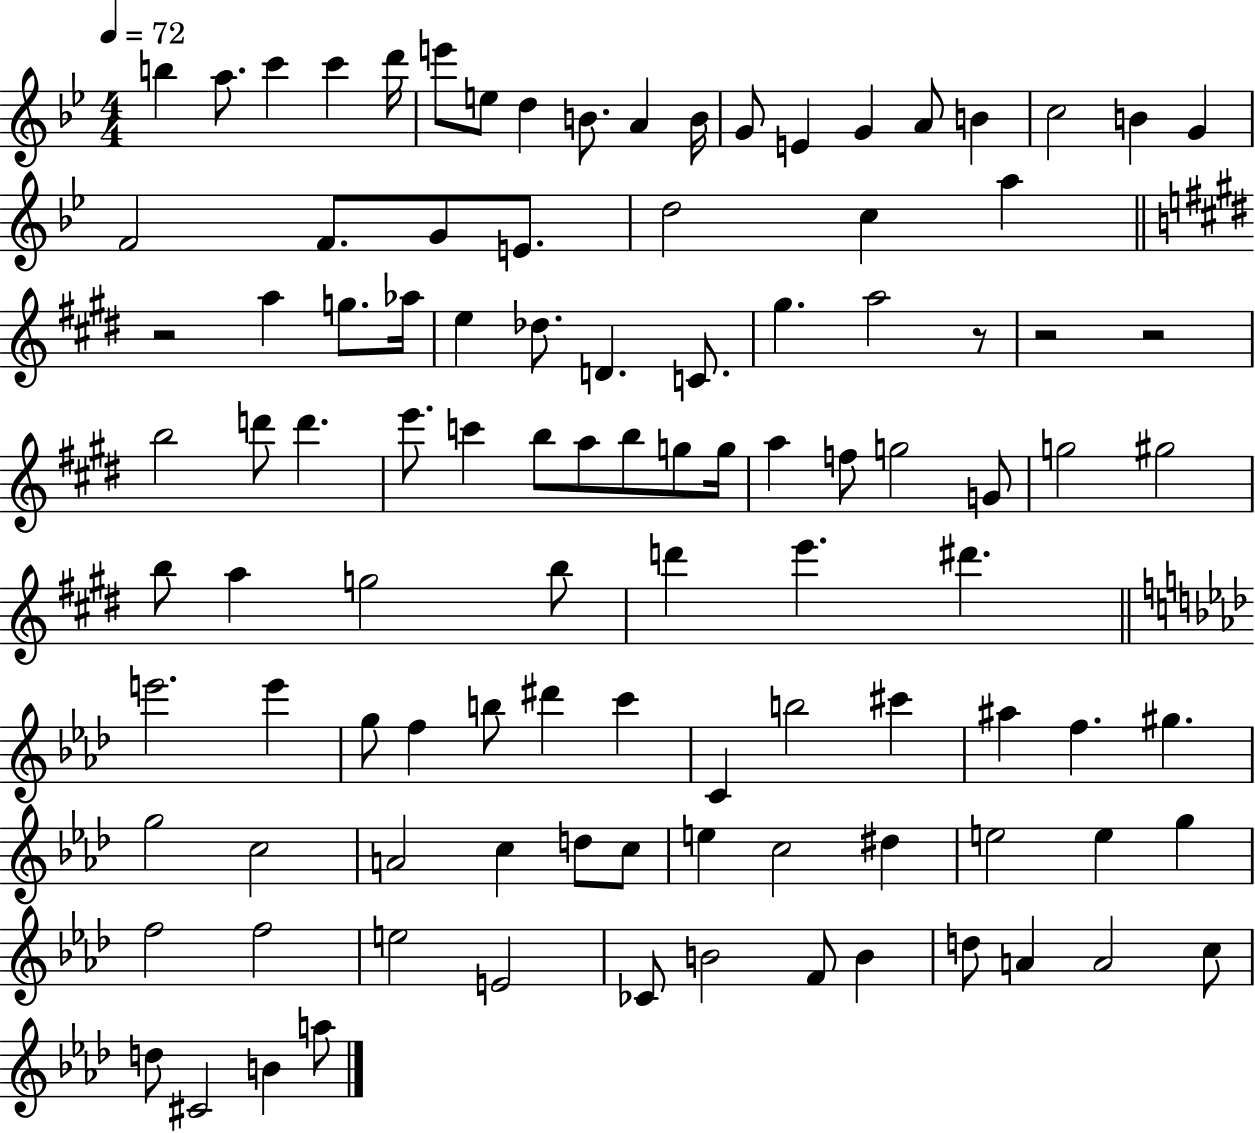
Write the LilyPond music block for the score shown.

{
  \clef treble
  \numericTimeSignature
  \time 4/4
  \key bes \major
  \tempo 4 = 72
  b''4 a''8. c'''4 c'''4 d'''16 | e'''8 e''8 d''4 b'8. a'4 b'16 | g'8 e'4 g'4 a'8 b'4 | c''2 b'4 g'4 | \break f'2 f'8. g'8 e'8. | d''2 c''4 a''4 | \bar "||" \break \key e \major r2 a''4 g''8. aes''16 | e''4 des''8. d'4. c'8. | gis''4. a''2 r8 | r2 r2 | \break b''2 d'''8 d'''4. | e'''8. c'''4 b''8 a''8 b''8 g''8 g''16 | a''4 f''8 g''2 g'8 | g''2 gis''2 | \break b''8 a''4 g''2 b''8 | d'''4 e'''4. dis'''4. | \bar "||" \break \key aes \major e'''2. e'''4 | g''8 f''4 b''8 dis'''4 c'''4 | c'4 b''2 cis'''4 | ais''4 f''4. gis''4. | \break g''2 c''2 | a'2 c''4 d''8 c''8 | e''4 c''2 dis''4 | e''2 e''4 g''4 | \break f''2 f''2 | e''2 e'2 | ces'8 b'2 f'8 b'4 | d''8 a'4 a'2 c''8 | \break d''8 cis'2 b'4 a''8 | \bar "|."
}